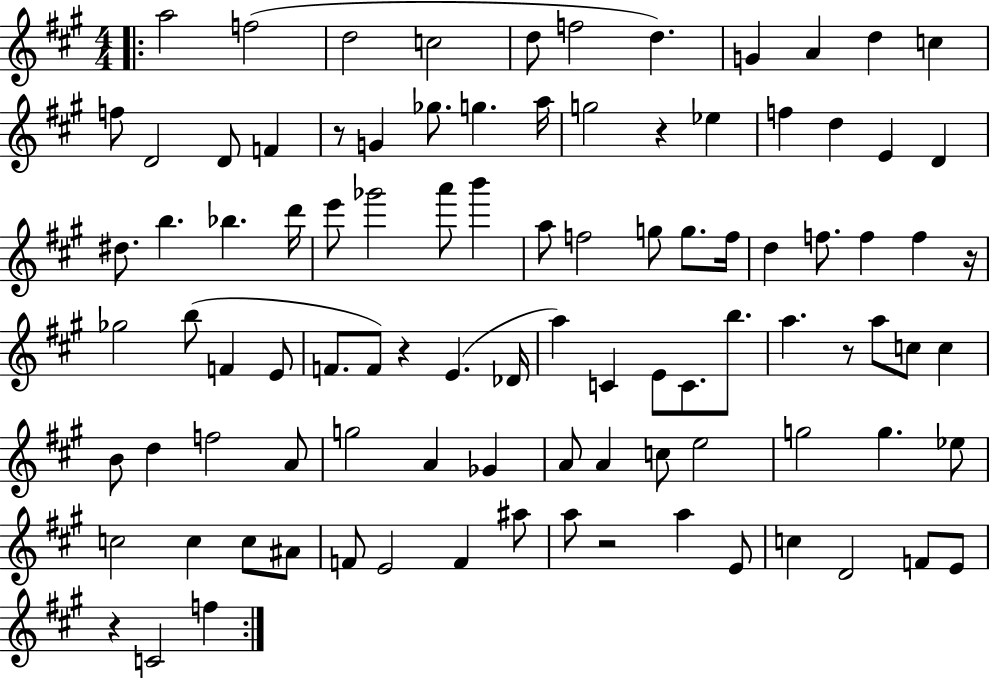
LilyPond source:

{
  \clef treble
  \numericTimeSignature
  \time 4/4
  \key a \major
  \repeat volta 2 { \bar ".|:" a''2 f''2( | d''2 c''2 | d''8 f''2 d''4.) | g'4 a'4 d''4 c''4 | \break f''8 d'2 d'8 f'4 | r8 g'4 ges''8. g''4. a''16 | g''2 r4 ees''4 | f''4 d''4 e'4 d'4 | \break dis''8. b''4. bes''4. d'''16 | e'''8 ges'''2 a'''8 b'''4 | a''8 f''2 g''8 g''8. f''16 | d''4 f''8. f''4 f''4 r16 | \break ges''2 b''8( f'4 e'8 | f'8. f'8) r4 e'4.( des'16 | a''4) c'4 e'8 c'8. b''8. | a''4. r8 a''8 c''8 c''4 | \break b'8 d''4 f''2 a'8 | g''2 a'4 ges'4 | a'8 a'4 c''8 e''2 | g''2 g''4. ees''8 | \break c''2 c''4 c''8 ais'8 | f'8 e'2 f'4 ais''8 | a''8 r2 a''4 e'8 | c''4 d'2 f'8 e'8 | \break r4 c'2 f''4 | }
}